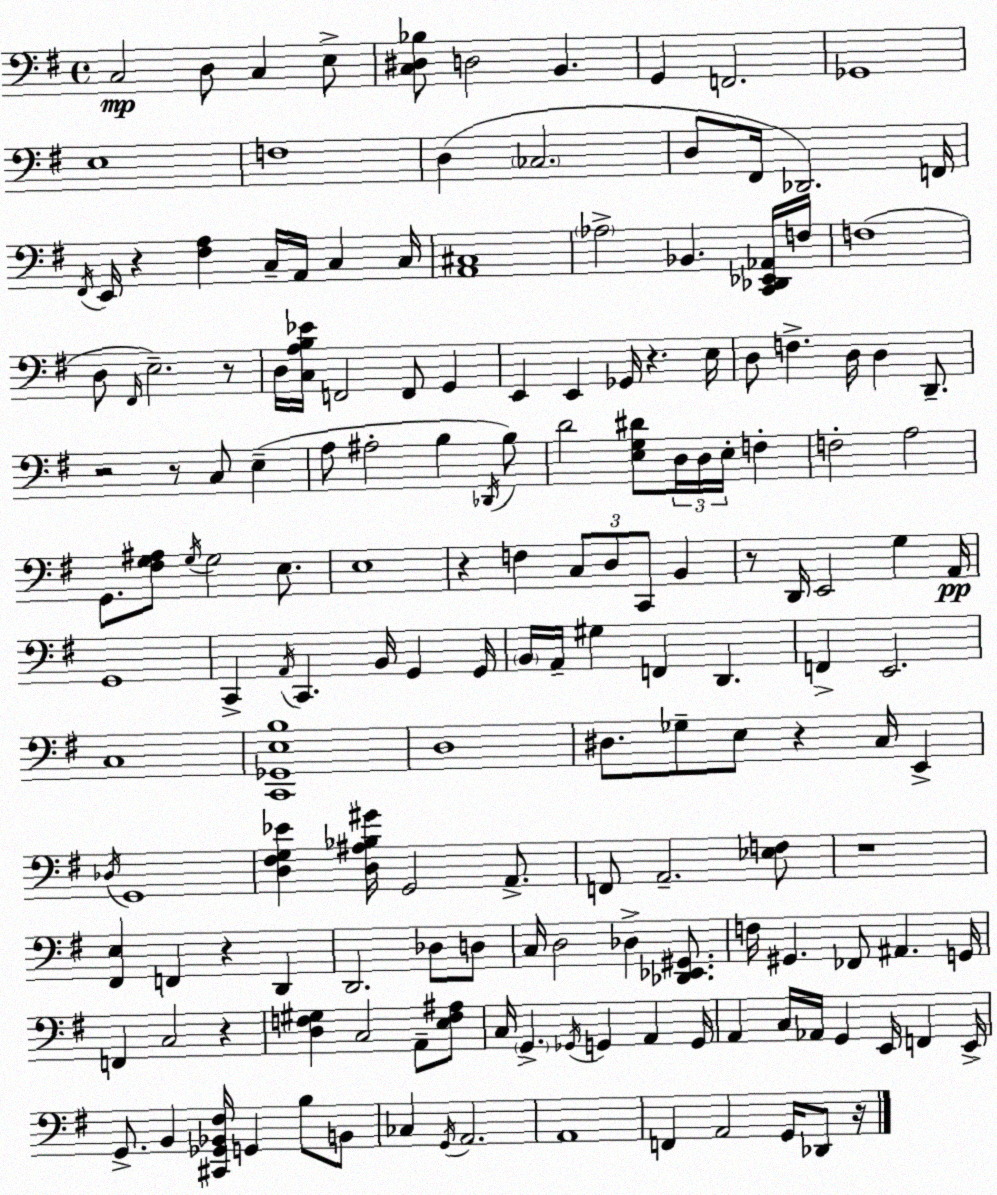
X:1
T:
M:C
L:1/8
K:Em clef=bass
!mp!C,4 D, C,2 !accent!E, | [C,^D,_B,] =D,4 =B,,3 | G,,2 =F,,6 | _G,,8 |
E,8 | =F,8 | (D,2 _C,6 | D, F,,/2 _D,,6) =F,,/2 |
{/F,,/2} E,,/2 z2 [F,A,]2 !tenuto!C,/2 A,,/2 C,2 C,/2 | [A,,^C,]8 | !accent!_A,4 _B,,3 [C,,_D,,_E,,_A,,]/2 =F,/2 | (=F,8 |
D, {F,,/2} !tenuto!E,6) z | D,/2 [C,A,B,_E]/2 =F,,4 =F,, G,,2 | E,,2 E,,2 _G,,/2 z3 E,/2 | D, !accent!=F,3 D,/2 D,2 !tenuto!D,,3/2 |
z4 z C, (!tenuto!E,2 | A, .^A,4 B,2 {/_D,,/2} B,) | D4 [E,G,^D] (3=D,/2 =D,/2 .E,/2 .=F,2 | .=F,4 A,4 |
G,,3/2 [F,G,^A,] {/G,/2} G,4 E,3/2 | E,8 | z2 =F,2 (3C, D, C,, B,,2 | z D,,/2 E,,4 G,2 !pp!A,,/2 |
G,,8 | !accent!C,,2 {/A,,/2} C,,3 B,,/2 G,,2 G,,/2 | B,,/2 !tenuto!A,,/2 ^G,2 =F,,2 D,,3 | !accent!=F,,2 E,,6 |
C,8 | [C,,_G,,E,B,]8 | D,8 | ^D,3/2 !tenuto!_G, E, z2 C,/2 !accent!E,,2 |
{/_D,/2} G,,8 | [D,F,G,_E]2 [D,^A,_B,^G]/2 =G,,4 !accent!=A,,3/2 | =F,, !tenuto!A,,6 [_E,=F,] | z8 |
[F,,E,]2 =F,,2 z2 D,,2 | D,,6 _D, =D, | C,/2 D,4 !accent!_D,2 [_D,,_E,,^G,,]3/2 | =F,/2 ^G,,3 _F,, ^A,,3 =G,,/2 |
=F,,2 C,4 z2 | [D,=F,^G,]2 C,4 !tenuto!A,, [E,=F,^A,] | C,/2 !accent!G,,3 {/_G,,/2} =G,,2 A,,2 =G,,/2 | A,,2 C,/2 _A,,/2 G,,2 E,,/2 =F,,2 !accent!E,,/2 |
!accent!G,,3/2 B,,2 [^C,,_G,,_B,,F,]/2 =G,,2 =B, =B,, | _C,2 {/G,,/2} A,,6 | A,,8 | =F,,2 A,,4 G,,/2 _D,, z/2 |]